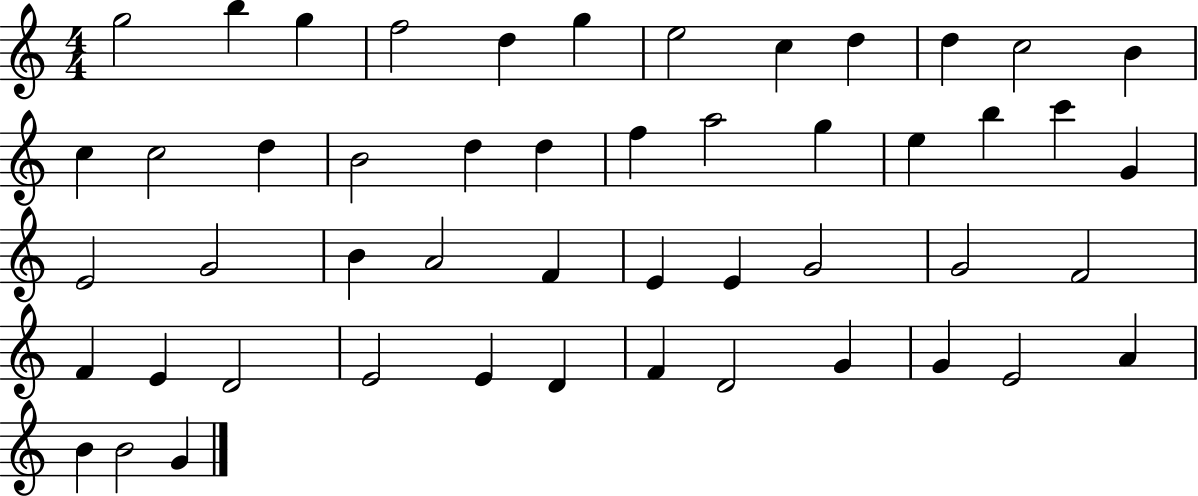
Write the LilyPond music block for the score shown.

{
  \clef treble
  \numericTimeSignature
  \time 4/4
  \key c \major
  g''2 b''4 g''4 | f''2 d''4 g''4 | e''2 c''4 d''4 | d''4 c''2 b'4 | \break c''4 c''2 d''4 | b'2 d''4 d''4 | f''4 a''2 g''4 | e''4 b''4 c'''4 g'4 | \break e'2 g'2 | b'4 a'2 f'4 | e'4 e'4 g'2 | g'2 f'2 | \break f'4 e'4 d'2 | e'2 e'4 d'4 | f'4 d'2 g'4 | g'4 e'2 a'4 | \break b'4 b'2 g'4 | \bar "|."
}